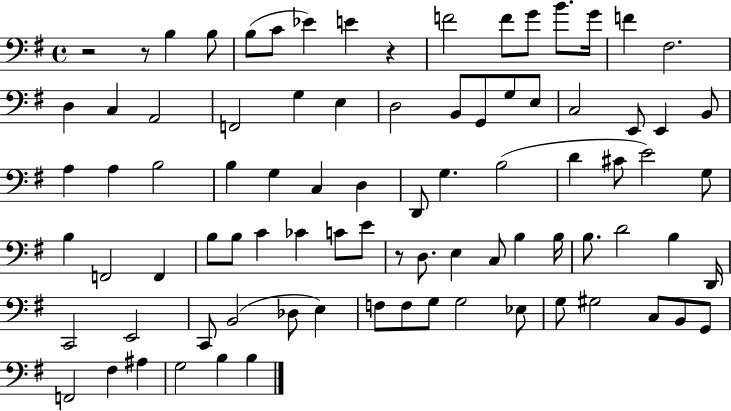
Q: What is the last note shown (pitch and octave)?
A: B3